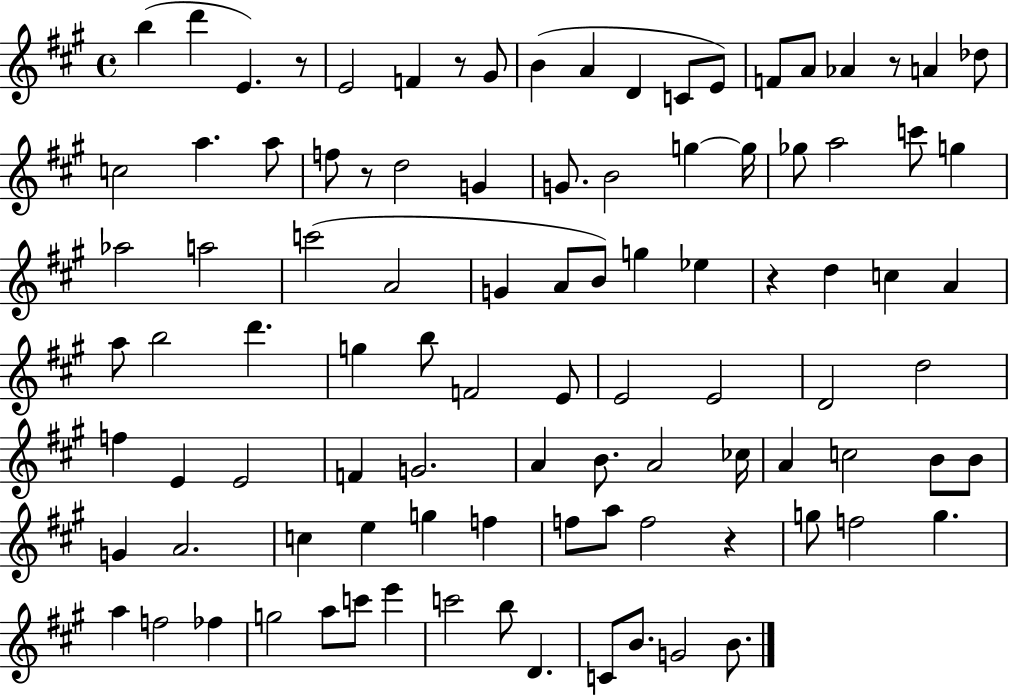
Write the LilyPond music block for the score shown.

{
  \clef treble
  \time 4/4
  \defaultTimeSignature
  \key a \major
  b''4( d'''4 e'4.) r8 | e'2 f'4 r8 gis'8 | b'4( a'4 d'4 c'8 e'8) | f'8 a'8 aes'4 r8 a'4 des''8 | \break c''2 a''4. a''8 | f''8 r8 d''2 g'4 | g'8. b'2 g''4~ g''16 | ges''8 a''2 c'''8 g''4 | \break aes''2 a''2 | c'''2( a'2 | g'4 a'8 b'8) g''4 ees''4 | r4 d''4 c''4 a'4 | \break a''8 b''2 d'''4. | g''4 b''8 f'2 e'8 | e'2 e'2 | d'2 d''2 | \break f''4 e'4 e'2 | f'4 g'2. | a'4 b'8. a'2 ces''16 | a'4 c''2 b'8 b'8 | \break g'4 a'2. | c''4 e''4 g''4 f''4 | f''8 a''8 f''2 r4 | g''8 f''2 g''4. | \break a''4 f''2 fes''4 | g''2 a''8 c'''8 e'''4 | c'''2 b''8 d'4. | c'8 b'8. g'2 b'8. | \break \bar "|."
}